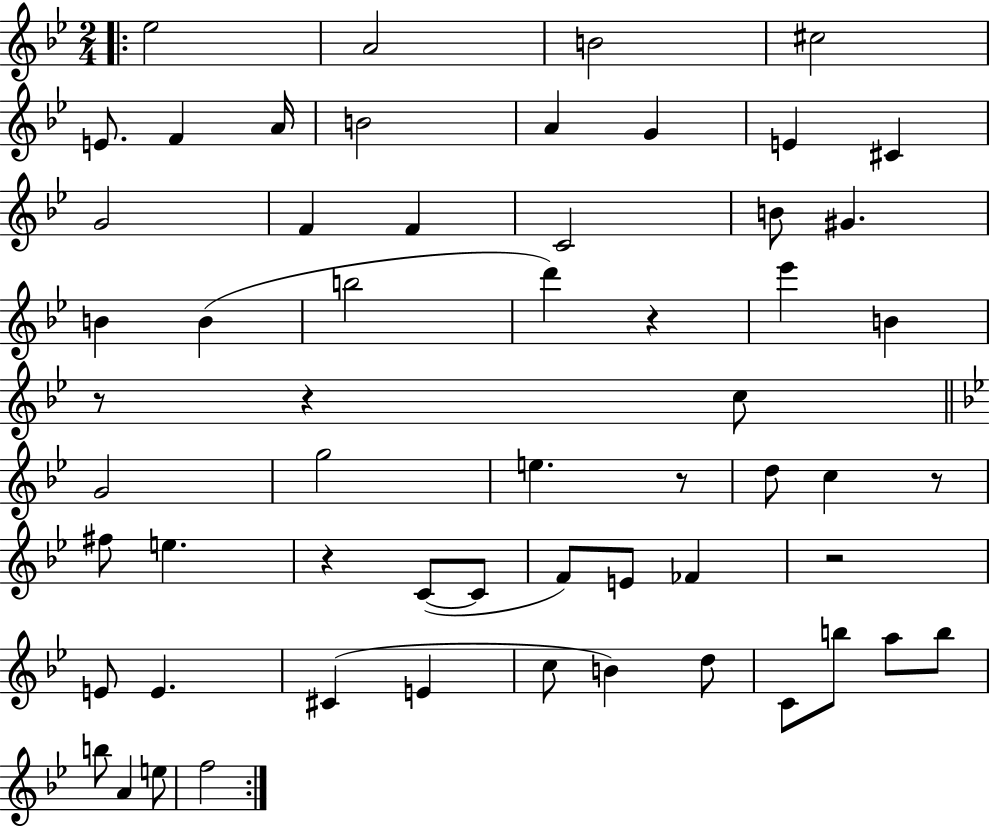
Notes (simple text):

Eb5/h A4/h B4/h C#5/h E4/e. F4/q A4/s B4/h A4/q G4/q E4/q C#4/q G4/h F4/q F4/q C4/h B4/e G#4/q. B4/q B4/q B5/h D6/q R/q Eb6/q B4/q R/e R/q C5/e G4/h G5/h E5/q. R/e D5/e C5/q R/e F#5/e E5/q. R/q C4/e C4/e F4/e E4/e Fb4/q R/h E4/e E4/q. C#4/q E4/q C5/e B4/q D5/e C4/e B5/e A5/e B5/e B5/e A4/q E5/e F5/h